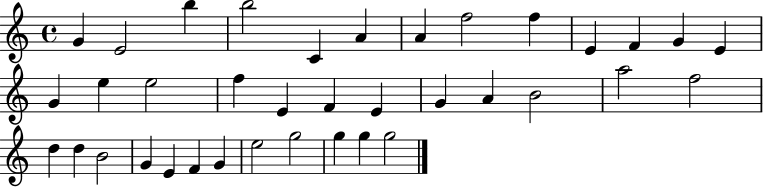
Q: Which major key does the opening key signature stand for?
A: C major